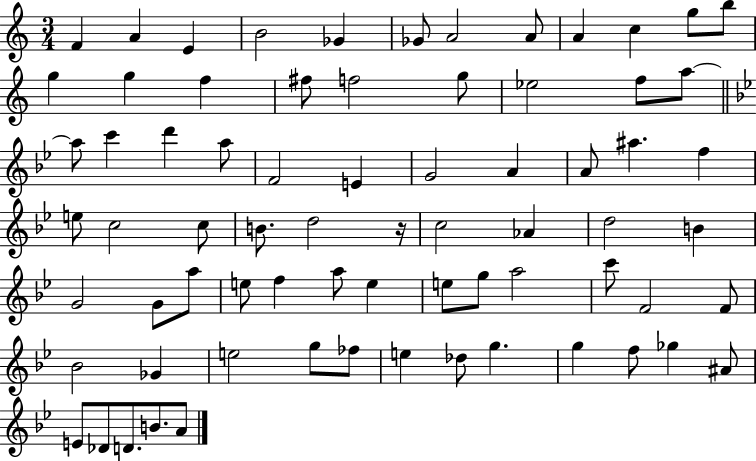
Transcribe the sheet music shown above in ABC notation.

X:1
T:
M:3/4
L:1/8
K:C
F2 A2 E2 | B4 _G2 | _G A4 A | A2 c2 g b |
g2 g2 f2 | ^f =f4 g | _e4 f a- ||
K:Gm
a c'2 d'2 a | F4 =E2 | G4 A2 | A ^a3 f2 |
=e c4 c | =B3/2 d4 z/2 | c4 _A2 | d4 =B2 |
G4 G a | =e f2 a =e2 | =e g a4 | c' F4 F |
B4 _G2 | =e4 g _f | =e2 _d g3 | g2 f _g2 ^A |
=E _D =D3/2 =B3/2 A |]